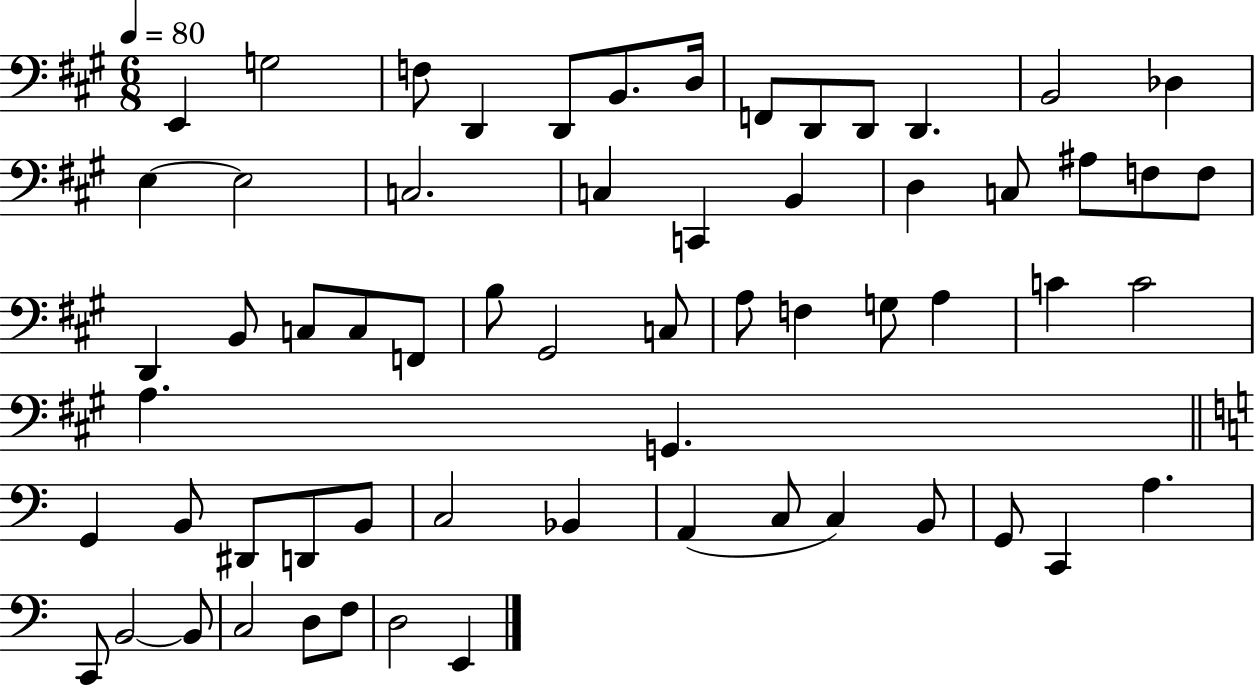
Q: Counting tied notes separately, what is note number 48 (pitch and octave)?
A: A2